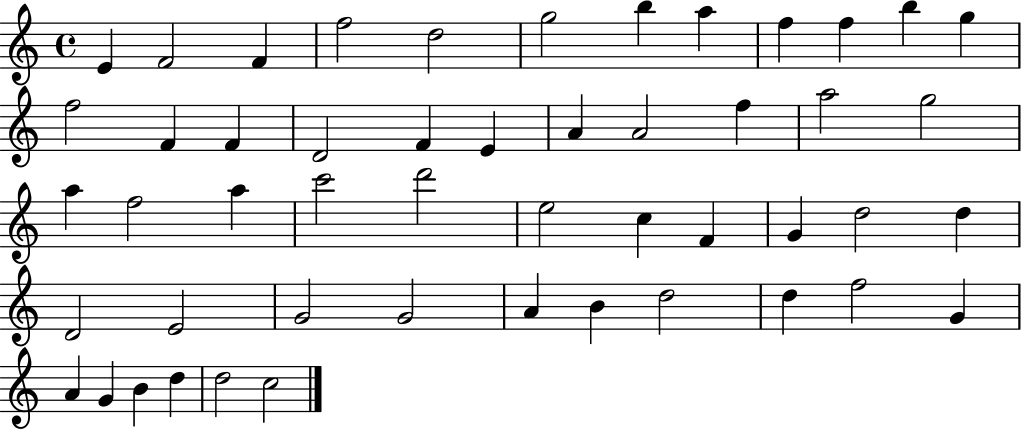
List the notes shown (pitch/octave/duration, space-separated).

E4/q F4/h F4/q F5/h D5/h G5/h B5/q A5/q F5/q F5/q B5/q G5/q F5/h F4/q F4/q D4/h F4/q E4/q A4/q A4/h F5/q A5/h G5/h A5/q F5/h A5/q C6/h D6/h E5/h C5/q F4/q G4/q D5/h D5/q D4/h E4/h G4/h G4/h A4/q B4/q D5/h D5/q F5/h G4/q A4/q G4/q B4/q D5/q D5/h C5/h